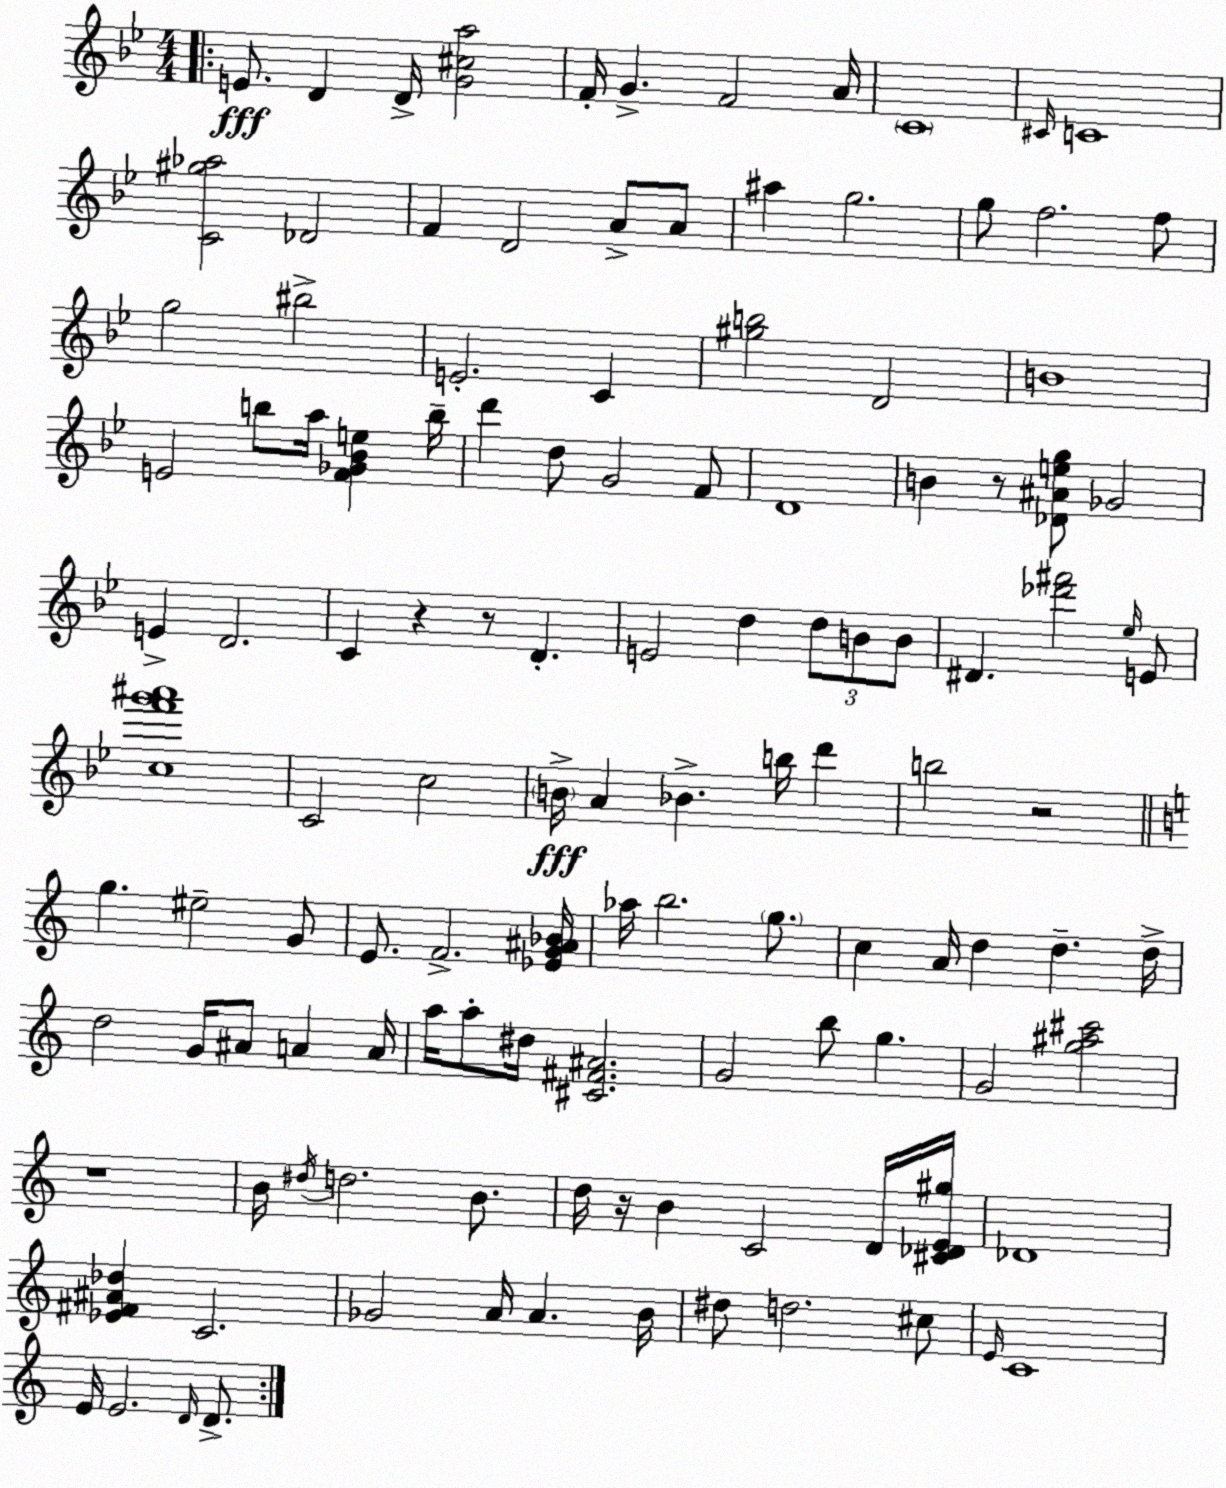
X:1
T:
M:4/4
L:1/8
K:Bb
|: !fff!=E3/2 D2 !accent!D/2 [G^ca]4 | .F/2 !accent!G3 F4 A/2 | C8 | {^C/2} =C8 |
[C^g_a]4 _D4 | F2 D4 !accent!A A | ^a2 g6 | g f6 f |
g4 !accent!^b4 | .=E6 C2 | [^g=b]4 D4 | =B8 |
=E4 =b a/2 [F_G_B=e]2 !tenuto!=b/2 | d'2 d G4 F | D8 | =B2 z [_D^A=eg] _G4 |
!accent!=E2 D6 | C2 z2 z .D3 | =E4 d2 (3d =B =B | ^D3 [_d'^f']4 {e/2} =E |
[cf'g'^a']8 | C4 c4 | !fff!!accent!=B/2 A2 !accent!_B3 =b/2 d'2 | =b4 z4 ||
K:Am
g3 !tenuto!^e4 G | E3/2 !accent!F6 [_EG^A_B]/2 | _a/2 b6 g3/2 | c2 A/2 d2 !tenuto!d3 !accent!d/2 |
d4 G/2 ^A =A2 =A/2 | a/2 .a ^d/2 [^C^F^A]6 | G4 b g3 | G4 [g^a^c']4 |
z8 | B/2 {/^d/2} =d6 B3/2 | d/2 z/2 B2 C4 D/2 [^C_DE^g]/2 | _D8 |
[_E^F^A_d]2 C6 | _G4 A/2 A3 B/2 | ^d =d6 ^c | {E/2} C8 |
E/2 E6 {D/2} !accent!D3/2 :|